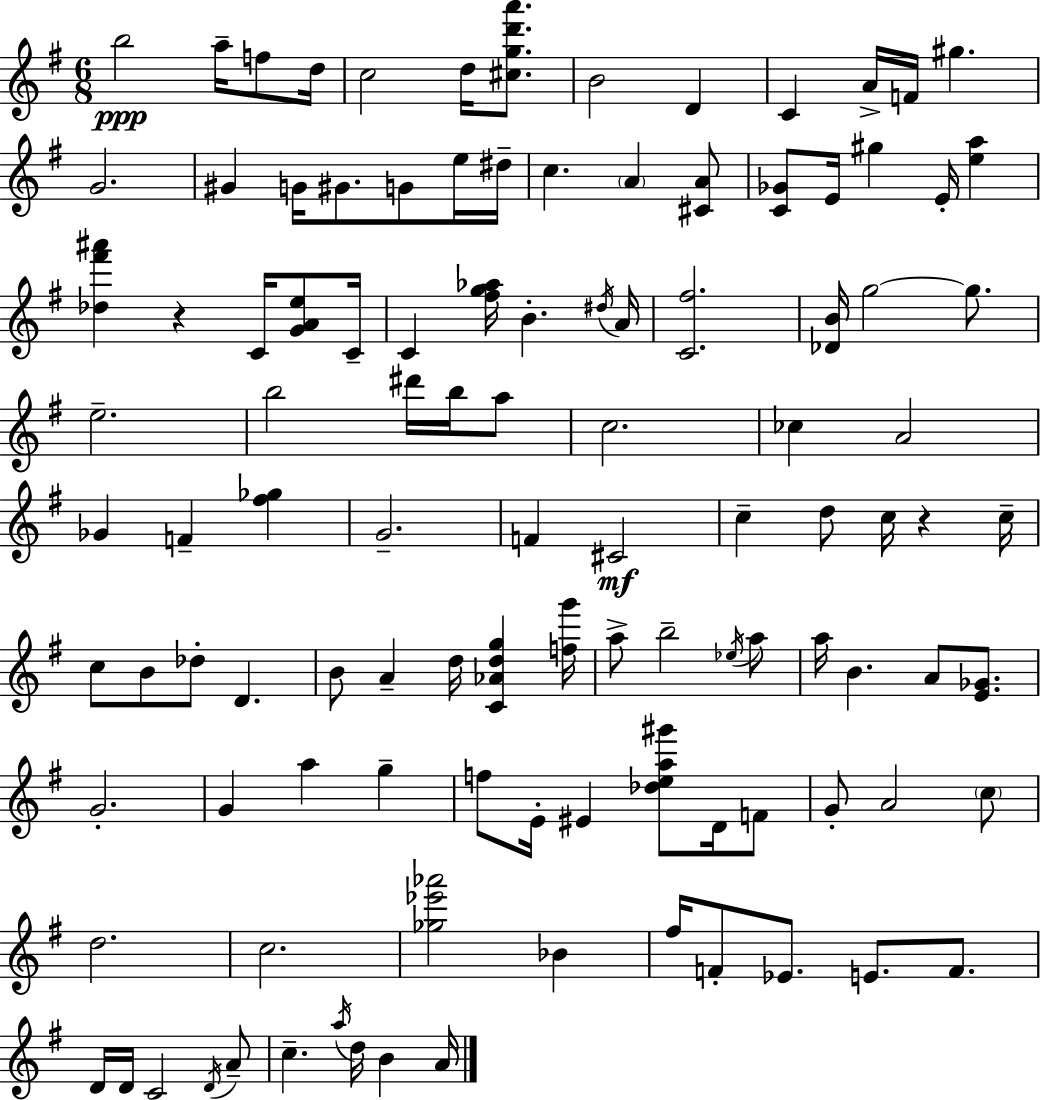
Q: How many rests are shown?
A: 2